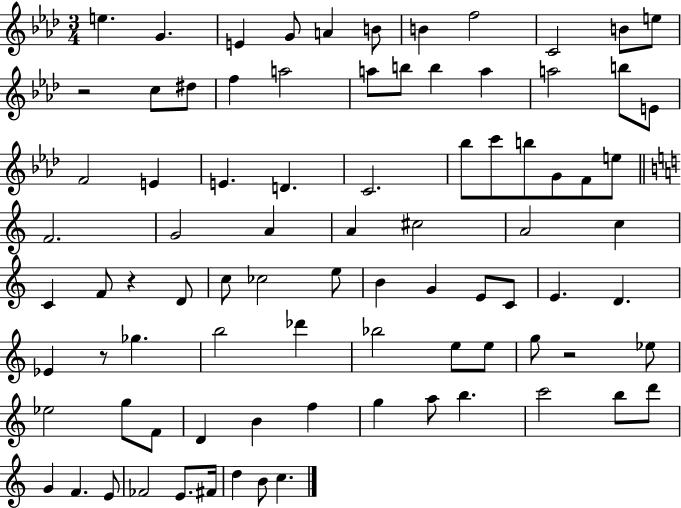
{
  \clef treble
  \numericTimeSignature
  \time 3/4
  \key aes \major
  e''4. g'4. | e'4 g'8 a'4 b'8 | b'4 f''2 | c'2 b'8 e''8 | \break r2 c''8 dis''8 | f''4 a''2 | a''8 b''8 b''4 a''4 | a''2 b''8 e'8 | \break f'2 e'4 | e'4. d'4. | c'2. | bes''8 c'''8 b''8 g'8 f'8 e''8 | \break \bar "||" \break \key c \major f'2. | g'2 a'4 | a'4 cis''2 | a'2 c''4 | \break c'4 f'8 r4 d'8 | c''8 ces''2 e''8 | b'4 g'4 e'8 c'8 | e'4. d'4. | \break ees'4 r8 ges''4. | b''2 des'''4 | bes''2 e''8 e''8 | g''8 r2 ees''8 | \break ees''2 g''8 f'8 | d'4 b'4 f''4 | g''4 a''8 b''4. | c'''2 b''8 d'''8 | \break g'4 f'4. e'8 | fes'2 e'8. fis'16 | d''4 b'8 c''4. | \bar "|."
}